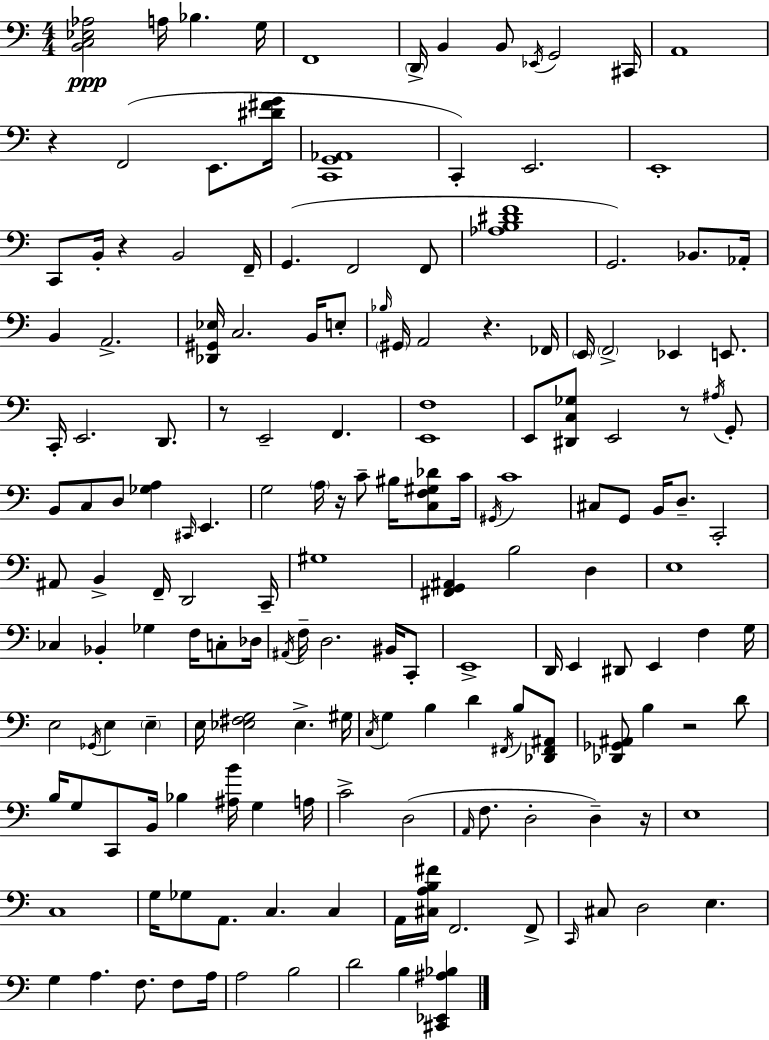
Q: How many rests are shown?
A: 8